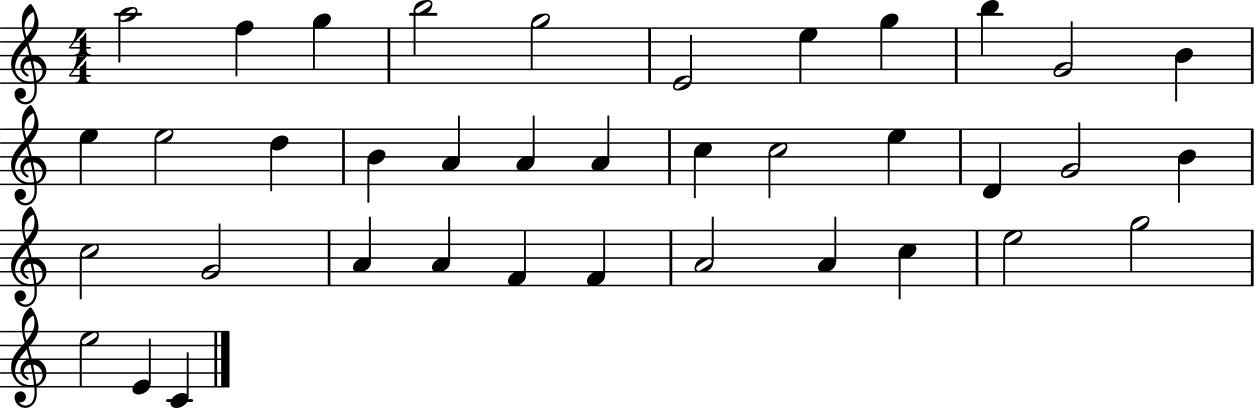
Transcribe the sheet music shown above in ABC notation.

X:1
T:
M:4/4
L:1/8
K:C
a4 f2 g2 | b4 g4 | E4 e2 g2 | b2 G4 B2 |
e2 e4 d2 | B2 A2 A2 A2 | c2 c4 e2 | D2 G4 B2 |
c4 G4 | A2 A2 F2 F2 | A4 A2 c2 | e4 g4 |
e4 E2 C2 |]